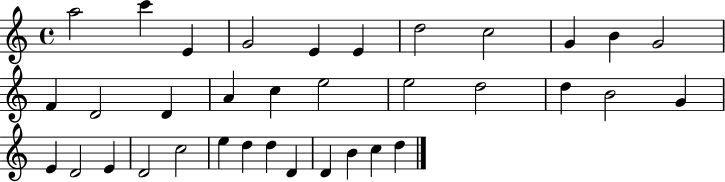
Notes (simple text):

A5/h C6/q E4/q G4/h E4/q E4/q D5/h C5/h G4/q B4/q G4/h F4/q D4/h D4/q A4/q C5/q E5/h E5/h D5/h D5/q B4/h G4/q E4/q D4/h E4/q D4/h C5/h E5/q D5/q D5/q D4/q D4/q B4/q C5/q D5/q